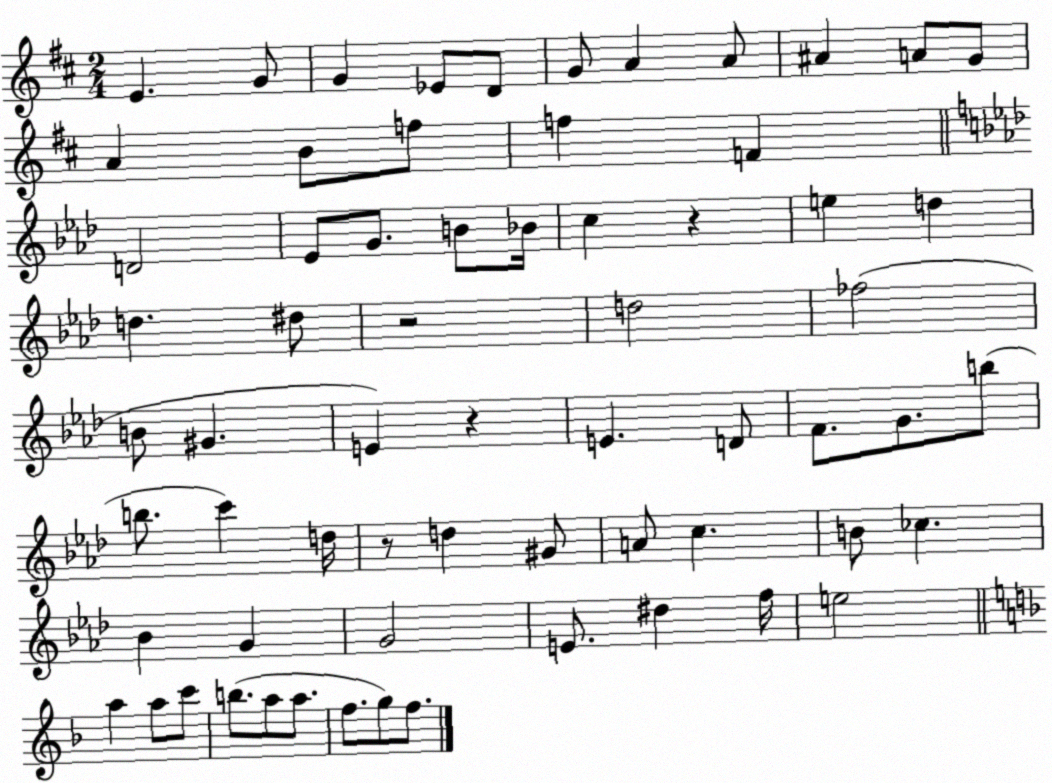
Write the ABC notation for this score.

X:1
T:
M:2/4
L:1/8
K:D
E3 G | G2 _E D | G A2 A | ^A2 =A G |
A2 B =f | =f2 =F2 ||
K:Ab
=D4 | E G3/2 =B _B/2 | c2 z2 | =e2 =d2 |
=d3 ^d | z4 | =d4 | (_f4 |
=B ^G3 | =E2) z2 | =E3 =D | F3/2 G3/2 (=b |
=b3/2 c'2) =d/2 | z =d2 ^G | =A c3 | =B _c3 |
B2 G2 | G4 | =E3/2 ^d2 f/2 | =e4 ||
K:F
a2 a c' | (=b3/2 a a3/2 | f3/2 g) f3/2 |]